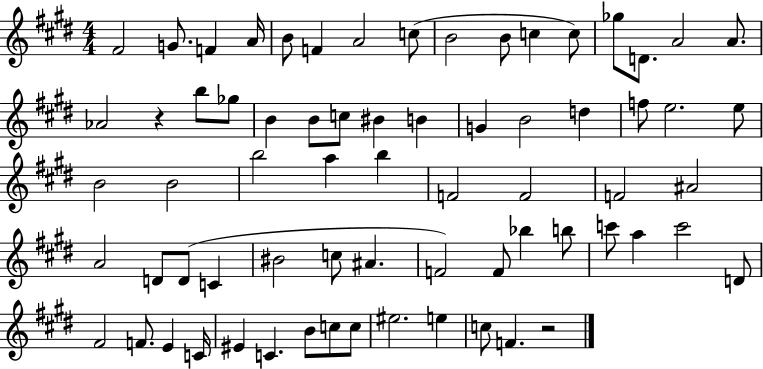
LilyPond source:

{
  \clef treble
  \numericTimeSignature
  \time 4/4
  \key e \major
  fis'2 g'8. f'4 a'16 | b'8 f'4 a'2 c''8( | b'2 b'8 c''4 c''8) | ges''8 d'8. a'2 a'8. | \break aes'2 r4 b''8 ges''8 | b'4 b'8 c''8 bis'4 b'4 | g'4 b'2 d''4 | f''8 e''2. e''8 | \break b'2 b'2 | b''2 a''4 b''4 | f'2 f'2 | f'2 ais'2 | \break a'2 d'8 d'8( c'4 | bis'2 c''8 ais'4. | f'2) f'8 bes''4 b''8 | c'''8 a''4 c'''2 d'8 | \break fis'2 f'8. e'4 c'16 | eis'4 c'4. b'8 c''8 c''8 | eis''2. e''4 | c''8 f'4. r2 | \break \bar "|."
}